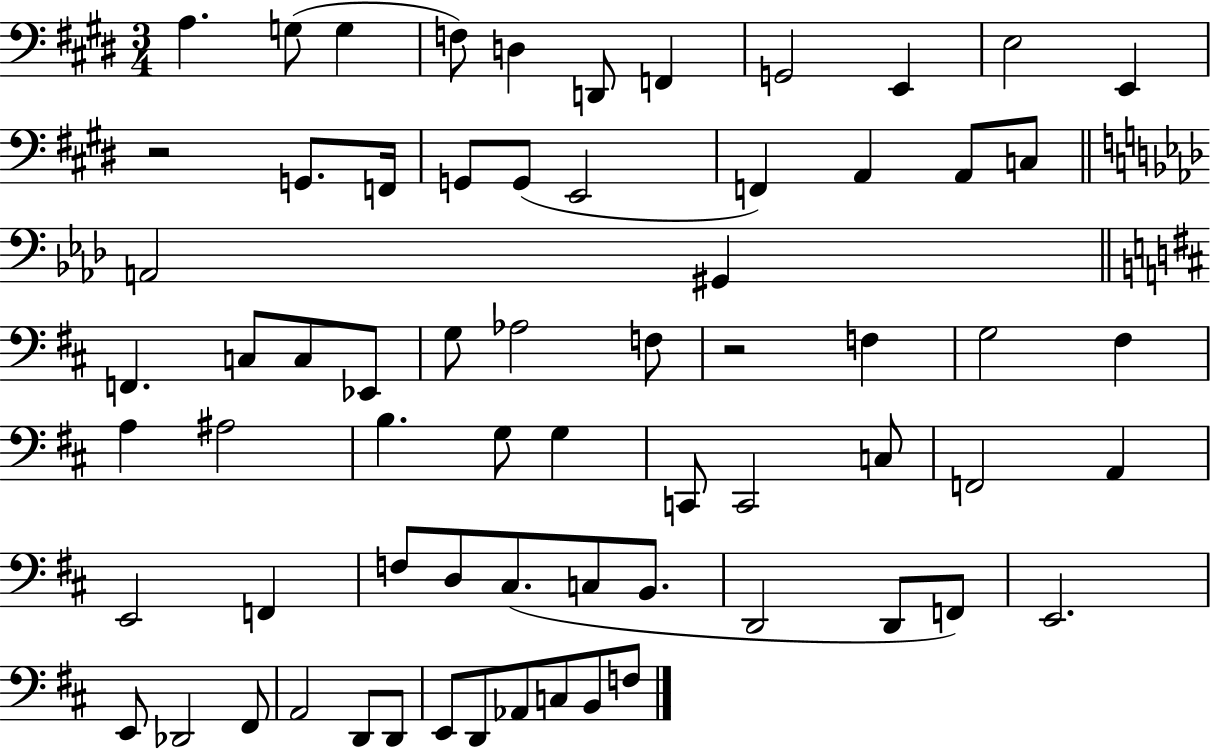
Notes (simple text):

A3/q. G3/e G3/q F3/e D3/q D2/e F2/q G2/h E2/q E3/h E2/q R/h G2/e. F2/s G2/e G2/e E2/h F2/q A2/q A2/e C3/e A2/h G#2/q F2/q. C3/e C3/e Eb2/e G3/e Ab3/h F3/e R/h F3/q G3/h F#3/q A3/q A#3/h B3/q. G3/e G3/q C2/e C2/h C3/e F2/h A2/q E2/h F2/q F3/e D3/e C#3/e. C3/e B2/e. D2/h D2/e F2/e E2/h. E2/e Db2/h F#2/e A2/h D2/e D2/e E2/e D2/e Ab2/e C3/e B2/e F3/e